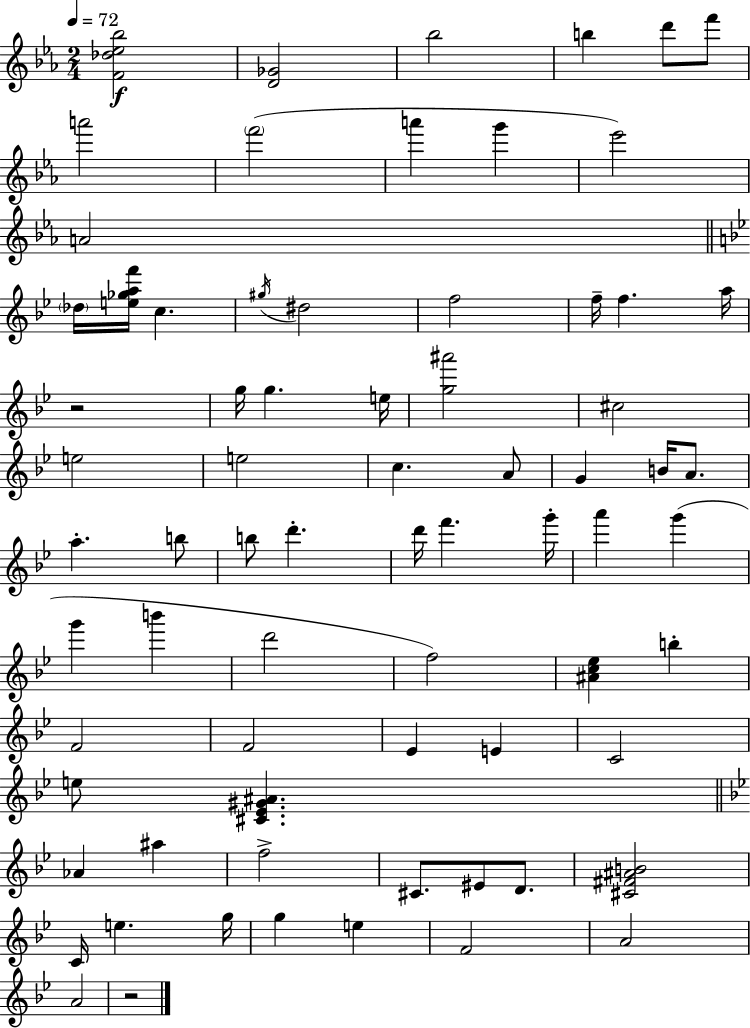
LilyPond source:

{
  \clef treble
  \numericTimeSignature
  \time 2/4
  \key ees \major
  \tempo 4 = 72
  <f' des'' ees'' bes''>2\f | <d' ges'>2 | bes''2 | b''4 d'''8 f'''8 | \break a'''2 | \parenthesize f'''2( | a'''4 g'''4 | ees'''2) | \break a'2 | \bar "||" \break \key bes \major \parenthesize des''16 <e'' ges'' a'' f'''>16 c''4. | \acciaccatura { gis''16 } dis''2 | f''2 | f''16-- f''4. a''16 | \break r2 | g''16 g''4. e''16 | <g'' ais'''>2 | cis''2 | \break e''2 | e''2 | c''4. a'8 | g'4 b'16 a'8. | \break a''4.-. b''8 | b''8 d'''4.-. | d'''16 f'''4. g'''16-. | a'''4 g'''4( | \break g'''4 b'''4 | d'''2 | f''2) | <ais' c'' ees''>4 b''4-. | \break f'2 | f'2 | ees'4 e'4 | c'2 | \break e''8 <cis' ees' gis' ais'>4. | \bar "||" \break \key g \minor aes'4 ais''4 | f''2-> | cis'8. eis'8 d'8. | <cis' fis' ais' b'>2 | \break c'16 e''4. g''16 | g''4 e''4 | f'2 | a'2 | \break a'2 | r2 | \bar "|."
}